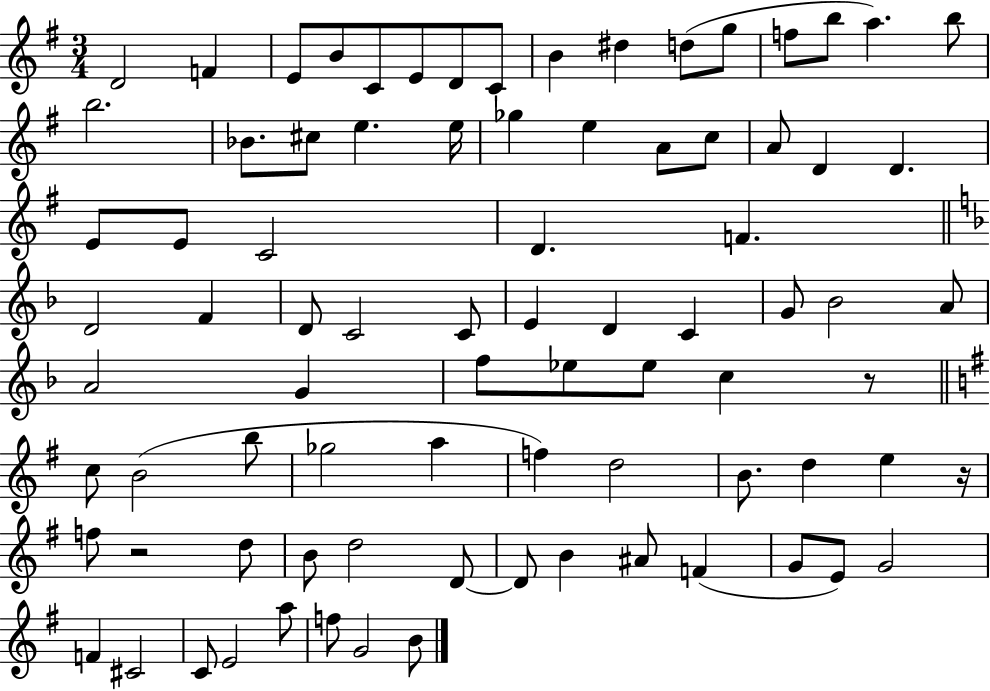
X:1
T:
M:3/4
L:1/8
K:G
D4 =F2 | E B C E D C | B2 ^d2 (=d g | =f b a3) b |
b6 | _B3/2 ^c e3 e/2 | _g2 e2 A c | A D2 D3 |
E E C4 | D3 =F3 ||
K:Dm
D4 F2 | D C4 C | E2 D2 C2 | G B4 A |
A4 G2 | f _e _e c2 z ||
K:G
c (B4 b | _g4 a2 | =f2) d4 | B3/2 d2 e2 z/2 |
=f z4 d | B d4 D- | D B2 ^A (=F2 | G E) G4 |
=F2 ^C4 | C E4 a | =f G4 B |]